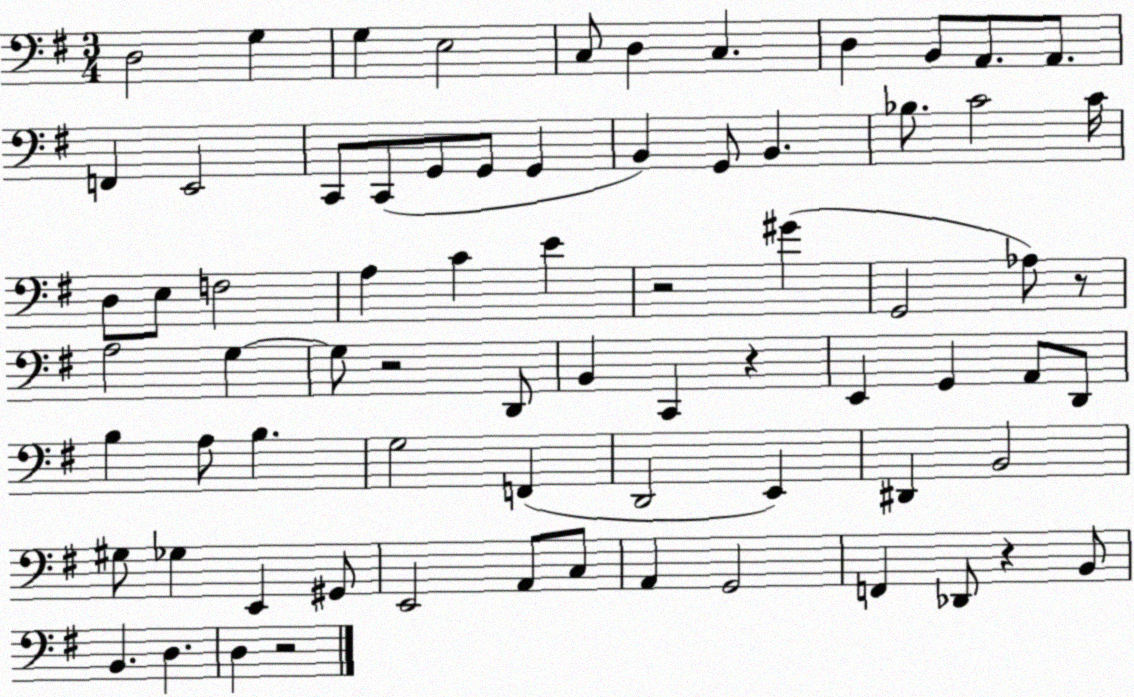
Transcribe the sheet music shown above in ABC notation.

X:1
T:
M:3/4
L:1/8
K:G clef=bass
D,4 G,2 | G,2 E,4 | C, D,2 C,3 | D,2 B,, A,,3/2 A,,3/2 |
=F,,2 E,,4 | C,, (C,, G,, G,, G,,2 | B,,2) G,, B,,3 | _B,3/2 C4 C/2 |
D, E, =F,4 | A,2 C2 E2 | z4 (^G2 | G,,4 _A,) z |
A,4 G,2- | G, z4 D,, | B,,2 C,,2 z2 | E,,2 G,,2 A,, D,, |
B,2 A, B,3 | G,4 (=F,,2 | D,,4 E,,2) | ^D,,2 B,,4 |
^G, _G,2 E,,2 ^G,, | E,,4 A,, C, | A,,2 G,,4 | =F,,2 _D,, z2 B,, |
B,,3 D,3 | D,2 z4 |]